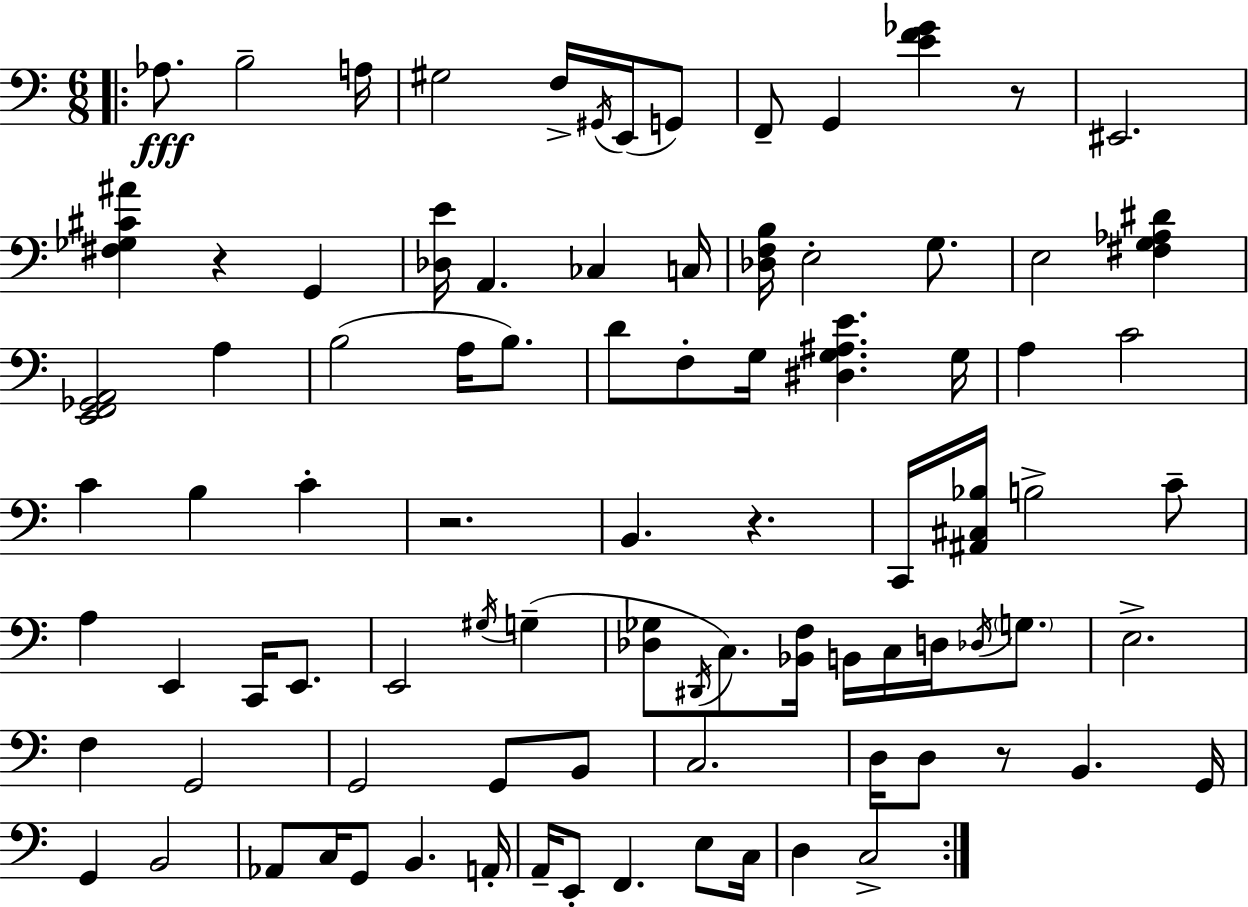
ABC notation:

X:1
T:
M:6/8
L:1/8
K:Am clef=bass
|: !fff!_A,3/2 !tenuto!B,4 =A,/2 | ^G,4 !accent!F,/2 {/^G,,/2} (E,,/2 =G,,) | !tenuto!F,, G,,2 [EF_G]2 z | ^E,,6 |
[^F,_G,^C^A]2 z2 =G,,2 | [_D,E]/2 A,,3 _C,2 =C,/2 | [_D,F,B,]/2 .E,4 G,3/2 | E,4 [^F,G,_A,^D]2 |
[E,,F,,_G,,A,,]4 A,2 | (B,4 A,/2 B,3/2) | D .F, G,/2 [^D,G,^A,E]3 G,/2 | A,2 C4 |
C2 B,2 .C2 | z6 | B,,3 z3 | C,,/2 [^A,,^C,_B,]/2 !accent!=B,4 !tenuto!=C |
A,2 E,,2 C,,/2 E,,3/2 | E,,4 {/^G,/2} (!tenuto!=G,2 | [_D,_G,] {/^D,,/2} C,3/2) [_B,,F,]/2 =B,,/2 C,/2 =D,/2 {/_D,/2} =G,3/2 | !accent!E,6 |
F,2 G,,4 | G,,4 G,, B,, | C,6 | D,/2 D, z B,,3 G,,/2 |
G,,2 B,,4 | _A,, C,/2 G,, B,,3 .=A,,/2 | !tenuto!A,,/2 .E,, F,,3 E, C,/2 | D,2 !accent!C,4 :|